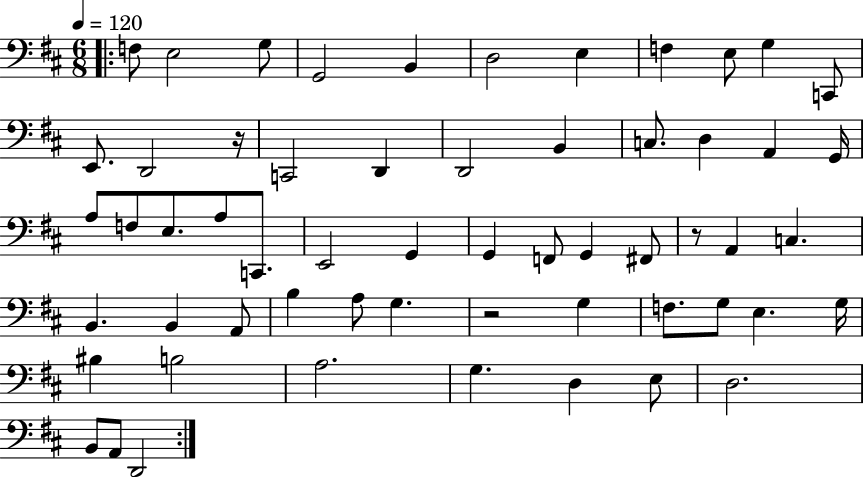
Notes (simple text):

F3/e E3/h G3/e G2/h B2/q D3/h E3/q F3/q E3/e G3/q C2/e E2/e. D2/h R/s C2/h D2/q D2/h B2/q C3/e. D3/q A2/q G2/s A3/e F3/e E3/e. A3/e C2/e. E2/h G2/q G2/q F2/e G2/q F#2/e R/e A2/q C3/q. B2/q. B2/q A2/e B3/q A3/e G3/q. R/h G3/q F3/e. G3/e E3/q. G3/s B#3/q B3/h A3/h. G3/q. D3/q E3/e D3/h. B2/e A2/e D2/h